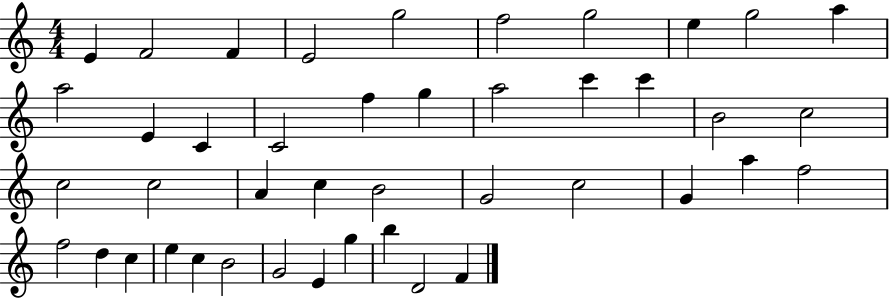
E4/q F4/h F4/q E4/h G5/h F5/h G5/h E5/q G5/h A5/q A5/h E4/q C4/q C4/h F5/q G5/q A5/h C6/q C6/q B4/h C5/h C5/h C5/h A4/q C5/q B4/h G4/h C5/h G4/q A5/q F5/h F5/h D5/q C5/q E5/q C5/q B4/h G4/h E4/q G5/q B5/q D4/h F4/q